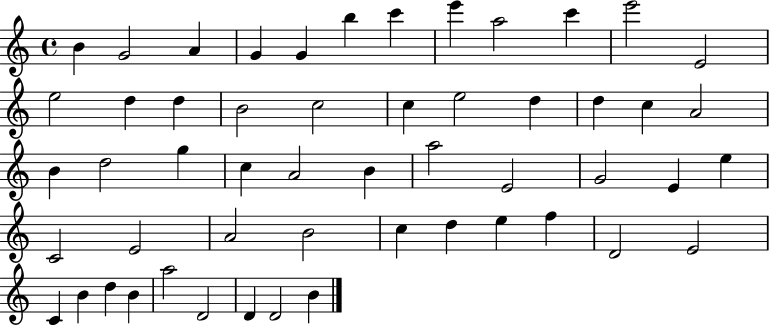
X:1
T:
M:C
L:1/8
K:C
B2 G4 A2 | G2 G2 b2 c'2 | e'2 a4 c'2 | e'4 E4 |
e4 d2 d2 | B4 c4 | c2 e4 d2 | d2 c2 A4 |
B2 d4 g2 | c2 A4 B2 | a4 E4 | G4 E2 e2 |
C4 E4 | A4 B4 | c2 d2 e2 f2 | D4 E4 |
C2 B2 d2 B2 | a4 D4 | D2 D4 B2 |]